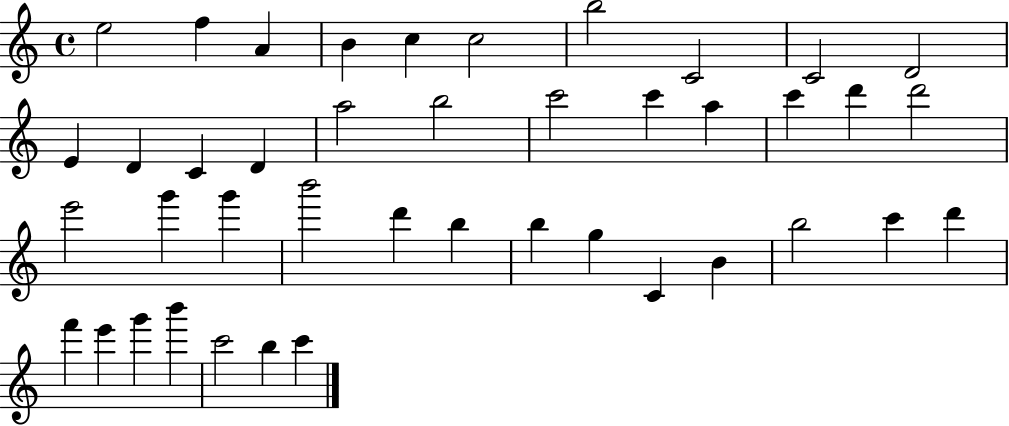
{
  \clef treble
  \time 4/4
  \defaultTimeSignature
  \key c \major
  e''2 f''4 a'4 | b'4 c''4 c''2 | b''2 c'2 | c'2 d'2 | \break e'4 d'4 c'4 d'4 | a''2 b''2 | c'''2 c'''4 a''4 | c'''4 d'''4 d'''2 | \break e'''2 g'''4 g'''4 | b'''2 d'''4 b''4 | b''4 g''4 c'4 b'4 | b''2 c'''4 d'''4 | \break f'''4 e'''4 g'''4 b'''4 | c'''2 b''4 c'''4 | \bar "|."
}